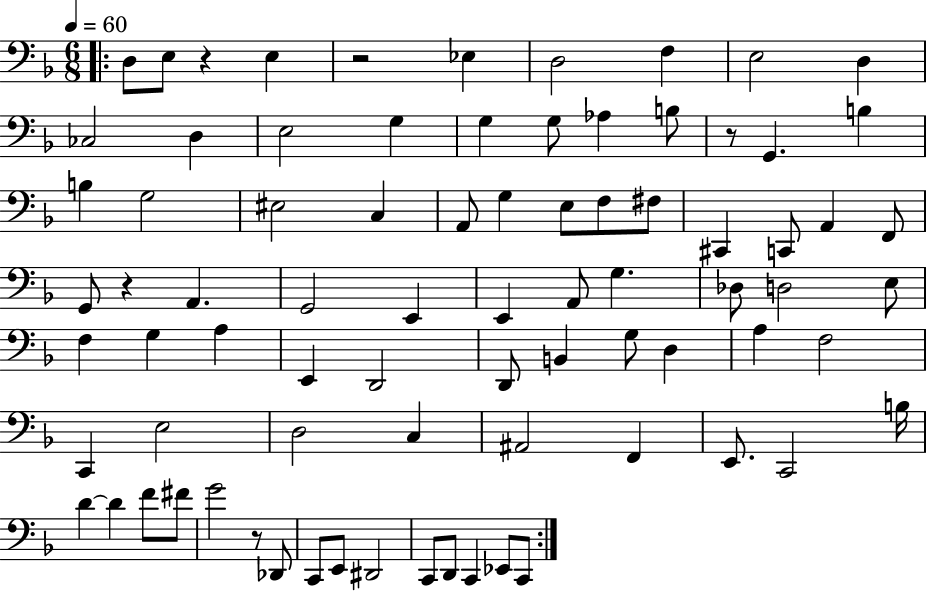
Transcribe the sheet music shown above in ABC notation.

X:1
T:
M:6/8
L:1/8
Q:1/4=60
K:F clef=bass
|: D, E, z2 E,2 | z4 _E,2 | D,4 F,2 | E,4 D,2 |
_C,4 D,2 | E,4 G,2 | G,2 G, _A,2 =B, | z G,,3 =B,2 |
=B,2 G,4 | ^E,4 C,2 | A,, G,2 E, F, ^F, | ^C,,2 =C,, A,,2 F,, |
G,, z2 A,,3 | G,,4 E,,2 | E,,2 A,, G,3 | _D, =D,4 E, |
F,2 G,2 A,2 | E,,2 D,,4 | D,, =B,,2 G, D,2 | A,2 F,4 |
C,,2 E,4 | D,4 C,2 | ^A,,4 F,,2 | E,,3/2 C,,4 =B,/2 |
D2- D2 F ^F | G4 z _D,, | C,, E,, ^D,,4 | C,, D,, C,,2 _E,, C,, :|